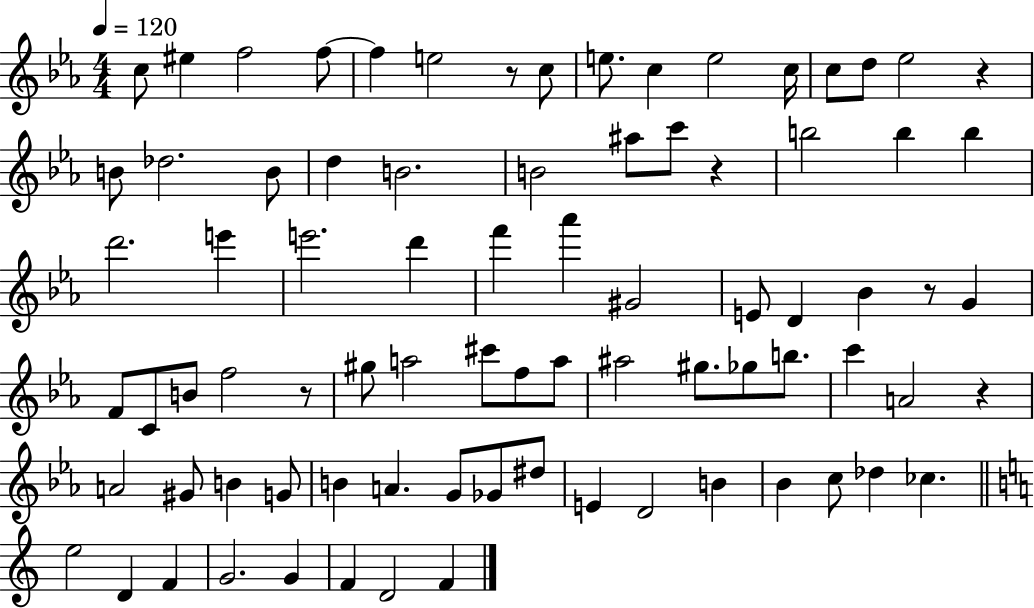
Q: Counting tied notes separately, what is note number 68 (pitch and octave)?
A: E5